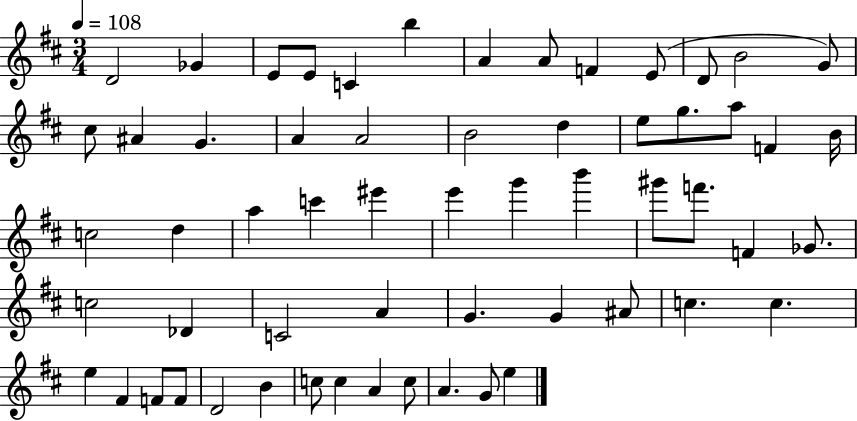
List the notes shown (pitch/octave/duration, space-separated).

D4/h Gb4/q E4/e E4/e C4/q B5/q A4/q A4/e F4/q E4/e D4/e B4/h G4/e C#5/e A#4/q G4/q. A4/q A4/h B4/h D5/q E5/e G5/e. A5/e F4/q B4/s C5/h D5/q A5/q C6/q E#6/q E6/q G6/q B6/q G#6/e F6/e. F4/q Gb4/e. C5/h Db4/q C4/h A4/q G4/q. G4/q A#4/e C5/q. C5/q. E5/q F#4/q F4/e F4/e D4/h B4/q C5/e C5/q A4/q C5/e A4/q. G4/e E5/q